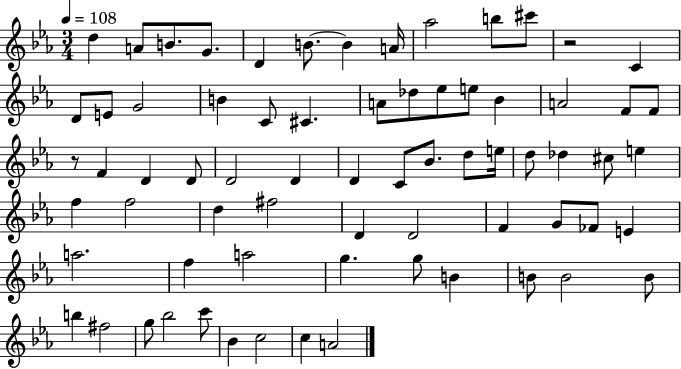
X:1
T:
M:3/4
L:1/8
Q:1/4=108
K:Eb
d2 =A =B3/2 G3/2 | D2 =B3/2- =B2 =A/2 | a4 =b ^c' | z4 C2 |
D =E G4 | =B2 C ^C3 | =A _d e =e B2 | =A4 F F |
z F2 D2 D | D4 D2 | D2 C B3/2 d =e/2 | d _d2 ^c =e2 |
f2 f4 | d2 ^f4 | D2 D4 | F2 G _F =E2 |
=a6 | f2 =a4 | g3 g =B2 | =B =B4 =B |
=b2 ^f4 | g b4 c' | B2 c4 | c2 =A4 |]